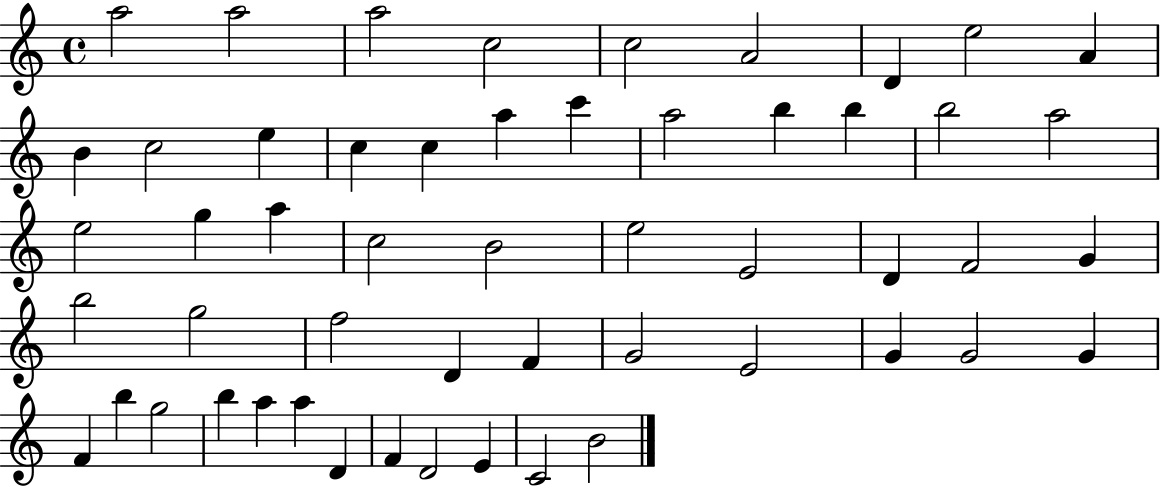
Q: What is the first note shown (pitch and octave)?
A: A5